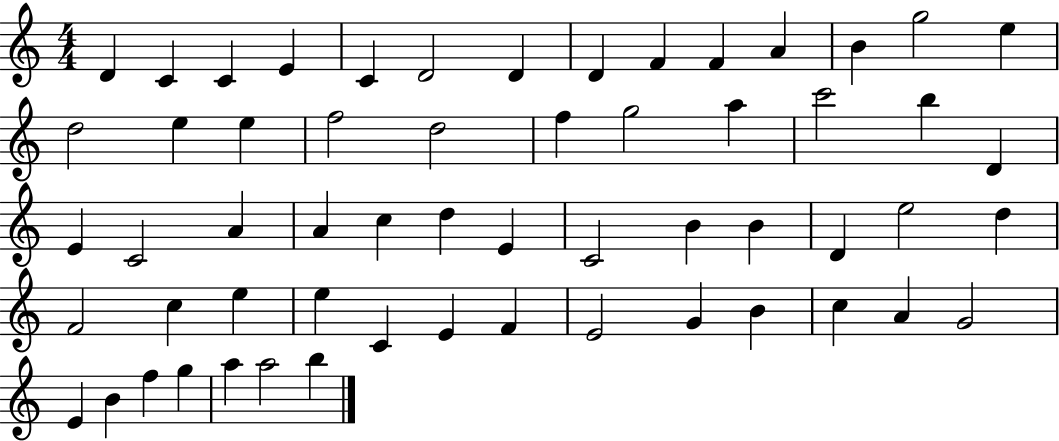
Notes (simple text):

D4/q C4/q C4/q E4/q C4/q D4/h D4/q D4/q F4/q F4/q A4/q B4/q G5/h E5/q D5/h E5/q E5/q F5/h D5/h F5/q G5/h A5/q C6/h B5/q D4/q E4/q C4/h A4/q A4/q C5/q D5/q E4/q C4/h B4/q B4/q D4/q E5/h D5/q F4/h C5/q E5/q E5/q C4/q E4/q F4/q E4/h G4/q B4/q C5/q A4/q G4/h E4/q B4/q F5/q G5/q A5/q A5/h B5/q